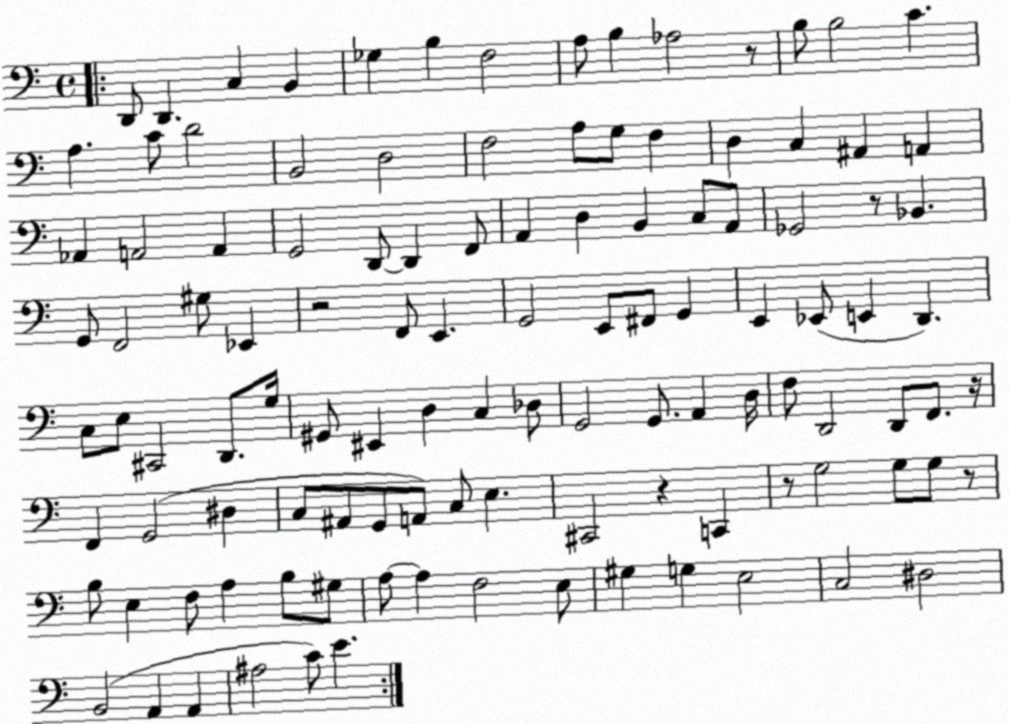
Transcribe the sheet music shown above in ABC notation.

X:1
T:
M:C
L:1/8
K:C clef=bass
|: D,, D,,3 C,2 B,,2 | _G,2 B,2 F,4 | A, B,2 _A,4 z | B, B,4 C3 |
A,3 C D4 | B,,4 D,4 | F,4 A, G, F,2 | D,2 C,2 ^A,,2 =A,,2 |
_A,,2 =A,,4 =A,,2 | G,,4 D,,- D,,2 F,, | A,,2 D,2 B,,2 C, A,, | _G,,4 z _B,,3 |
G,, F,,4 ^G, _E,,2 | z4 F,, E,,3 | G,,4 E,, ^F,, G,,2 | E,,2 (_E,, =E,,2 D,,3) |
C, E, ^C,,4 D,,3/2 G,/2 | ^G,, ^E,,2 D,2 C,2 _D, | G,,4 G,,3/2 A,,2 D,/2 | F, D,,4 D,, F,,3/2 z/2 |
F,,2 (G,,4 ^D,2 | C, ^A,, G,, =A,,) C, E,3 | ^C,,4 z2 =C,,2 | z G,4 G, G, z |
B, E,2 F, A,2 B, ^G, | A,- A,2 F,4 E, | ^G,2 =G,2 E,4 | C,4 ^D,4 |
(B,,4 A,,2 A,,2 | ^A,4 C) E3 :|